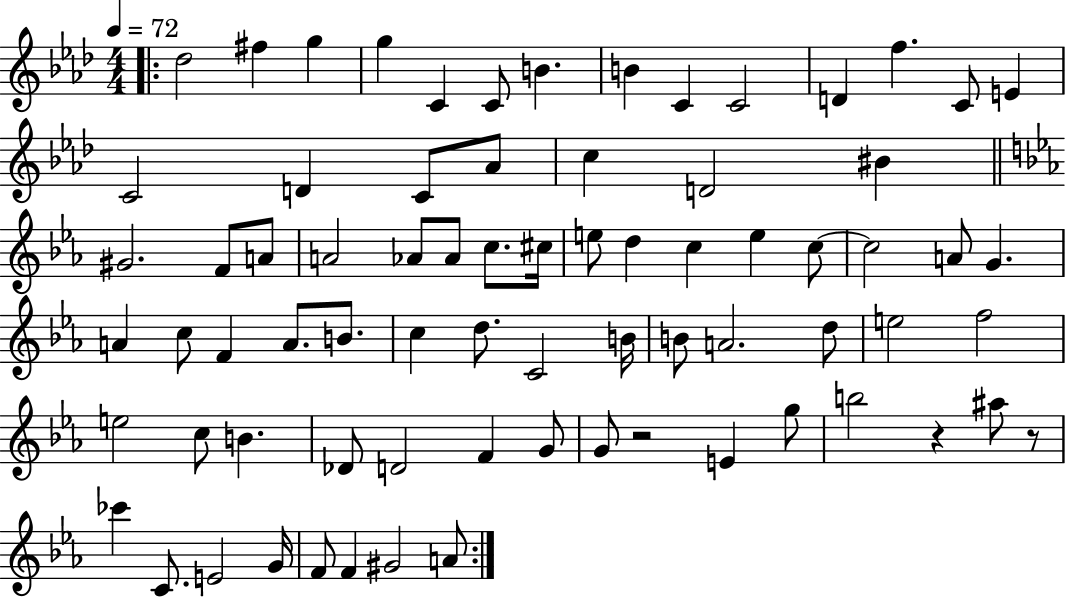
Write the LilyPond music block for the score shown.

{
  \clef treble
  \numericTimeSignature
  \time 4/4
  \key aes \major
  \tempo 4 = 72
  \repeat volta 2 { \bar ".|:" des''2 fis''4 g''4 | g''4 c'4 c'8 b'4. | b'4 c'4 c'2 | d'4 f''4. c'8 e'4 | \break c'2 d'4 c'8 aes'8 | c''4 d'2 bis'4 | \bar "||" \break \key ees \major gis'2. f'8 a'8 | a'2 aes'8 aes'8 c''8. cis''16 | e''8 d''4 c''4 e''4 c''8~ | c''2 a'8 g'4. | \break a'4 c''8 f'4 a'8. b'8. | c''4 d''8. c'2 b'16 | b'8 a'2. d''8 | e''2 f''2 | \break e''2 c''8 b'4. | des'8 d'2 f'4 g'8 | g'8 r2 e'4 g''8 | b''2 r4 ais''8 r8 | \break ces'''4 c'8. e'2 g'16 | f'8 f'4 gis'2 a'8 | }
}